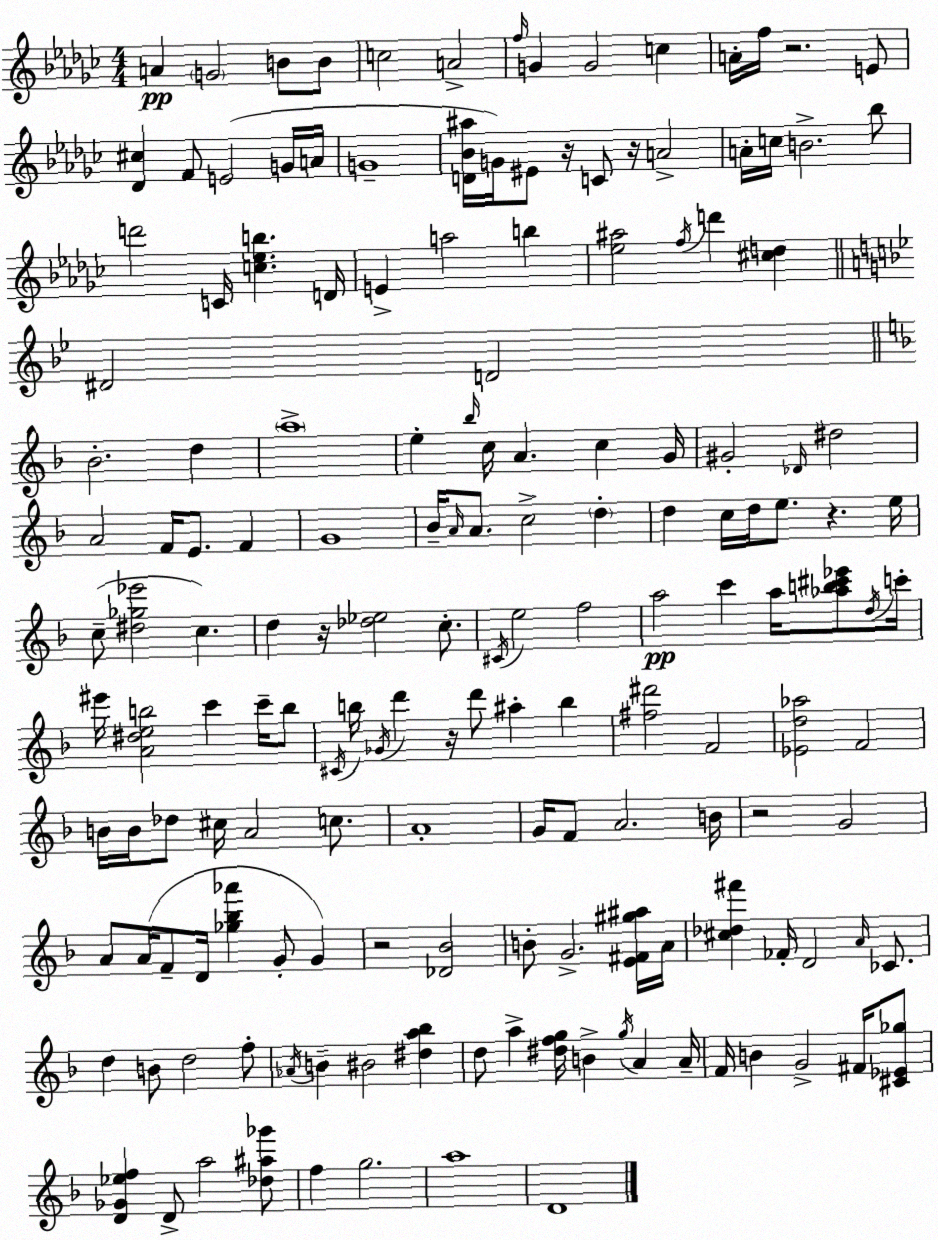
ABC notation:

X:1
T:
M:4/4
L:1/8
K:Ebm
!pp!=A2 =G4 =B =B | =c4 !accent!=A4 | {f/2} =G2 =G4 =c2 | .=A/2 f/2 z6 =E |
[D^c]2 F (=E4 =G/2 =A/2 | !tenuto!=G8 | [=DB^a]/2 =G/2) ^E z/2 =C z/2 !accent!=A4 | .=A/2 =c/2 !accent!=B6 _b |
=d'4 =C/2 [=ce=b]3 =D/2 | !accent!=E2 =a4 =b2 | [e^a]4 {/f/2} =d'2 [^c=d]2 ||
K:Bb
^D4 =D4 ||
K:F
.B6 d2 | !accent!a8 | .e2 {b/2} c/2 A3 c2 G/2 | .^G4 {_D/2} ^d4 |
A4 F/2 E3/2 F2 | G8 | !tenuto!B/2 {A/2} A3/2 !accent!c4 .d2 | d2 c/2 d/2 e3/2 z3 e/2 |
(!tenuto!c [^d_g_e']4 c3) | d2 z/2 [_d_e]4 .c3/2 | {/^C/2} e4 f4 | !pp!a4 c'2 a/2 [_a=b^c'_e'] {/d/2} .=c'/2 |
^e'/2 [A^d=e=b]4 c'2 !tenuto!c'/2 =b | {/^C/2} =b/2 {/_G/2} d'2 z/2 d' .^a2 =b2 | [^f^d']4 =F4 | [_Ed_a]4 F4 |
=B/2 =B/2 _d ^c/2 A4 =c3/2 | .A8 | G/2 F A6 =B/2 | z4 G4 |
A (A/2 !tenuto!F D/2 [_gb_a']2 .=G =G2) | z4 [_DB]4 | .=B !accent!G6 [E^F^g^a]/2 =A/2 | [^c_d^f']2 ._F/2 =D4 {A/2} _C3/2 |
d2 =B d4 .f | {/_A/2} !tenuto!=B2 ^B4 [^d=a_b]2 | d !accent!a2 [^dfg]/2 !accent!=B2 {/g/2} A2 !tenuto!A/2 | F/2 =B2 !accent!G4 ^F/2 [^C_E_g] |
[D_G_ef]2 !accent!D a4 [_d^a_g'] | f2 g6 | a8 | D8 |]